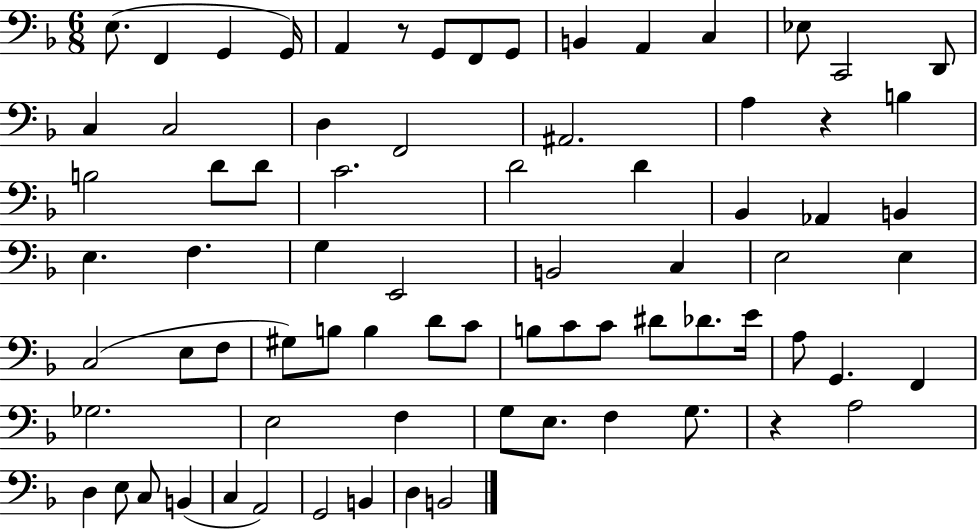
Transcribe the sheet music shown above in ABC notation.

X:1
T:
M:6/8
L:1/8
K:F clef=bass
(E,3/2 F,,2 G,,2 G,,/2) | A,,2 z G,, F,, G,, | =B,,2 A,,2 C,2 | _E, C,,4 D,, |
C,2 C,4 | D,2 F,,4 | ^A,,6 | A,2 z2 =B,2 |
=B,4 D D | C6 | D4 D2 | B,,2 _A,,2 =B,,2 |
E,3 F,3 | G,2 E,,4 | =B,,4 C,2 | E,4 E,2 |
(C,4 E, F, | ^G,) =B, =B,2 D C | =B, C C ^D _D3/2 E/2 | A, G,,3 F,,2 |
_G,6 | E,4 F,2 | G, E,3/2 F,2 G,3/2 | z2 A,4 |
D,2 E, C, (=B,,2 | C,2 A,,4) | G,,4 =B,,2 | D,2 =B,,4 |]